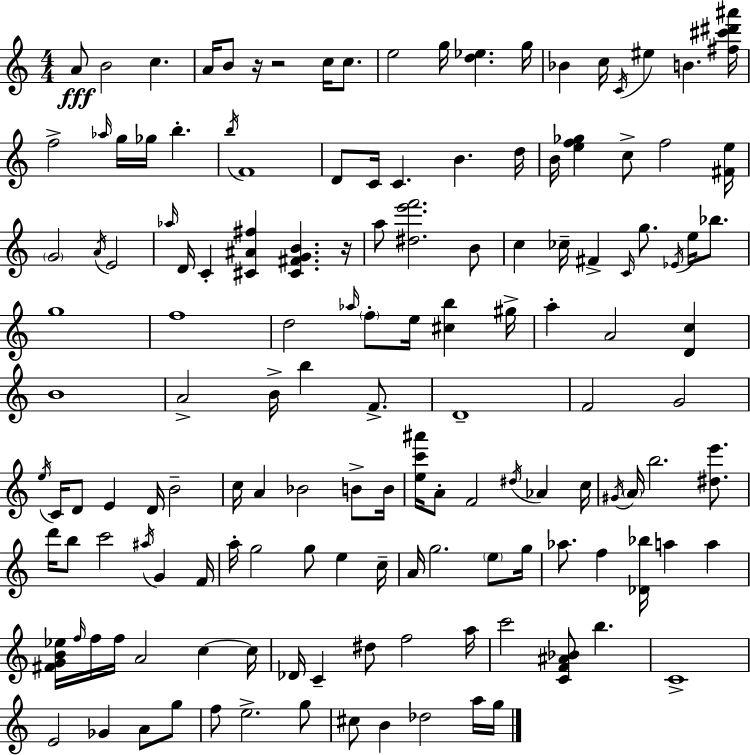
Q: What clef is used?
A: treble